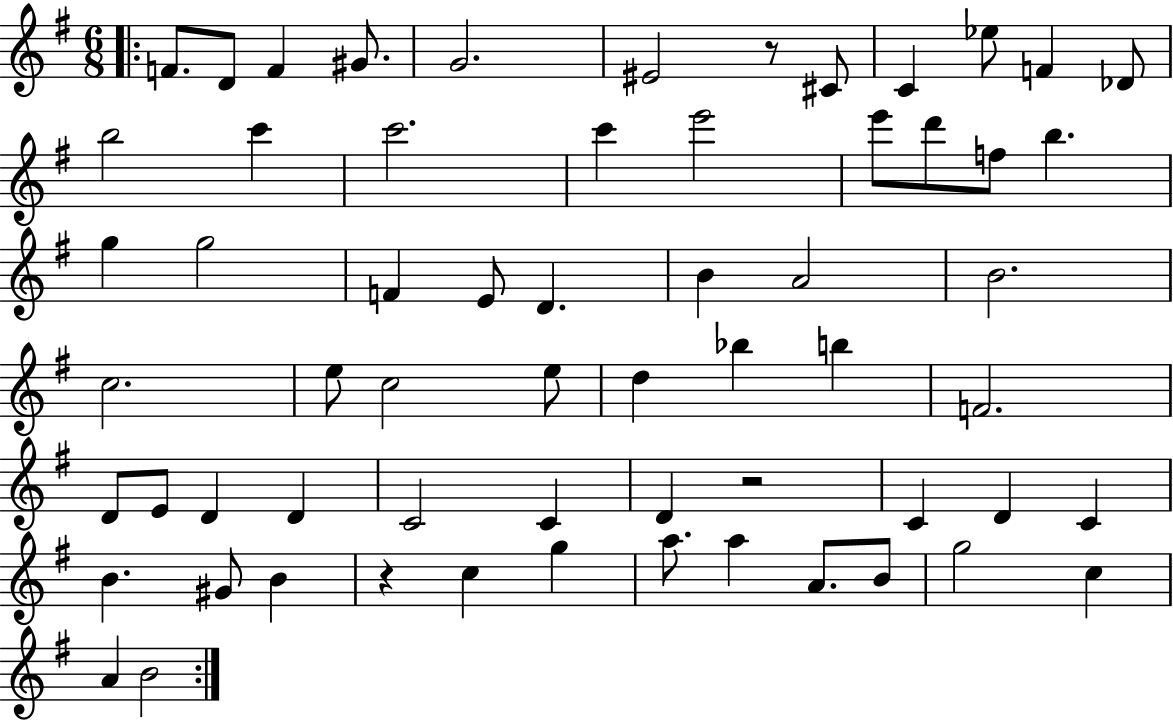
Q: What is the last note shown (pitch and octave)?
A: B4